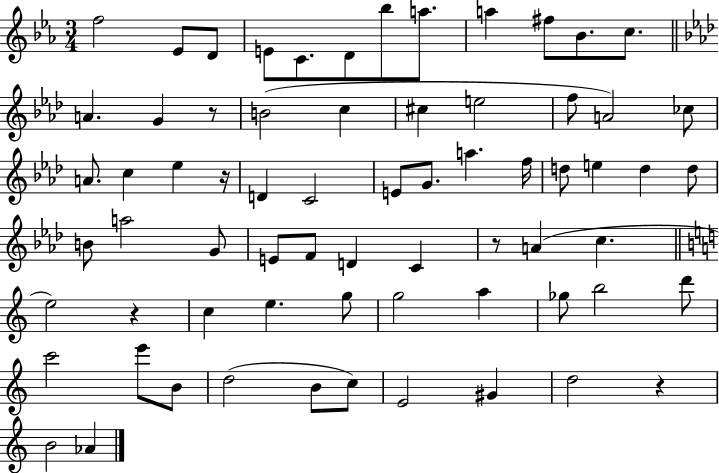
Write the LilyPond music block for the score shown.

{
  \clef treble
  \numericTimeSignature
  \time 3/4
  \key ees \major
  f''2 ees'8 d'8 | e'8 c'8. d'8 bes''8 a''8. | a''4 fis''8 bes'8. c''8. | \bar "||" \break \key f \minor a'4. g'4 r8 | b'2( c''4 | cis''4 e''2 | f''8 a'2) ces''8 | \break a'8. c''4 ees''4 r16 | d'4 c'2 | e'8 g'8. a''4. f''16 | d''8 e''4 d''4 d''8 | \break b'8 a''2 g'8 | e'8 f'8 d'4 c'4 | r8 a'4( c''4. | \bar "||" \break \key a \minor e''2) r4 | c''4 e''4. g''8 | g''2 a''4 | ges''8 b''2 d'''8 | \break c'''2 e'''8 b'8 | d''2( b'8 c''8) | e'2 gis'4 | d''2 r4 | \break b'2 aes'4 | \bar "|."
}